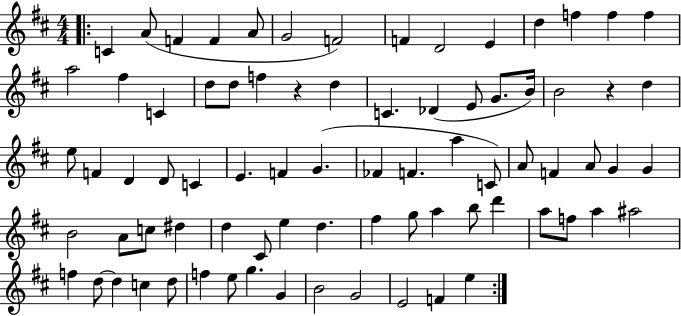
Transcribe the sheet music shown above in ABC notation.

X:1
T:
M:4/4
L:1/8
K:D
|: =C2 (A =F2 =F2 A | G4 =F4) | =F2 D4 E2 | d2 =f2 =f2 =f2 |
a4 f2 =C2 | d d =f2 z2 d2 | =C3 (_D2 E G3/2 B/2) | B4 z2 d2 |
e =F2 D2 D =C2 | E3 =F2 (G3 | _F2 =F3 a2 =C) | A =F2 A G2 G2 |
B4 A =c ^d2 | d2 C e2 d3 | f2 g a2 b d'2 | a =f a2 ^a4 |
=f2 d- d2 =c2 d | =f2 e g3 G2 | B4 G4 | E4 =F2 e2 :|